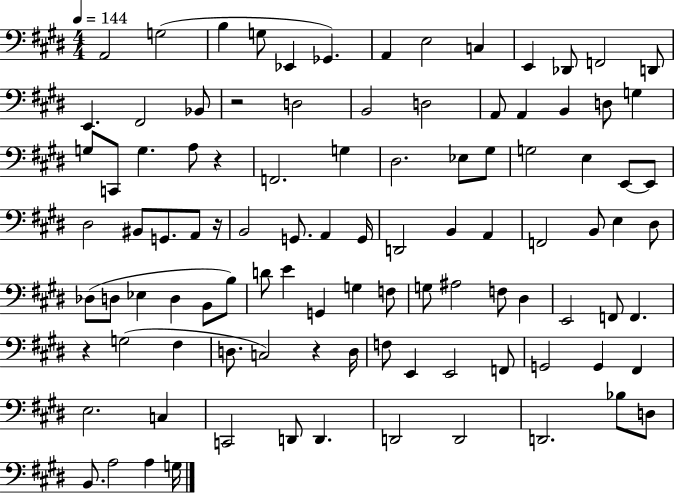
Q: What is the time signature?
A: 4/4